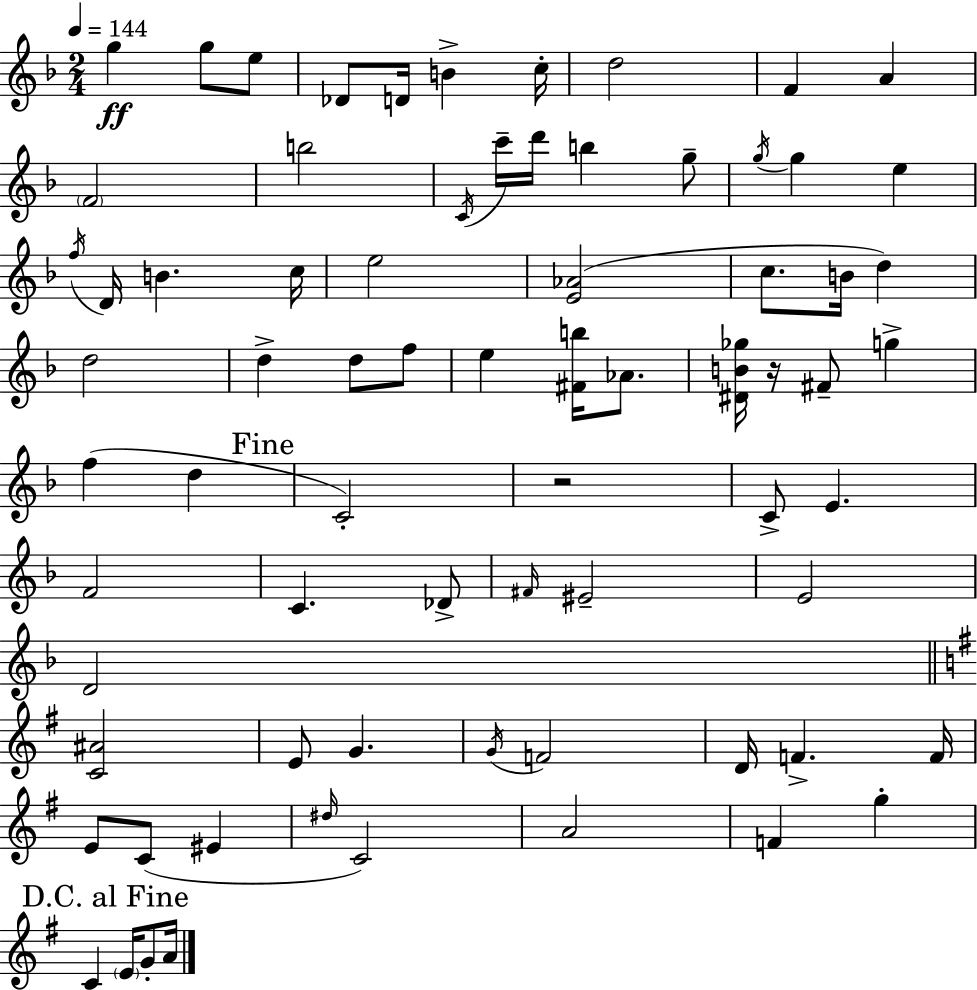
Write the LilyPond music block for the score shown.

{
  \clef treble
  \numericTimeSignature
  \time 2/4
  \key d \minor
  \tempo 4 = 144
  g''4\ff g''8 e''8 | des'8 d'16 b'4-> c''16-. | d''2 | f'4 a'4 | \break \parenthesize f'2 | b''2 | \acciaccatura { c'16 } c'''16-- d'''16 b''4 g''8-- | \acciaccatura { g''16 } g''4 e''4 | \break \acciaccatura { f''16 } d'16 b'4. c''16 | e''2 | <e' aes'>2( | c''8. b'16 d''4) | \break d''2 | d''4-> d''8 f''8 | e''4 <fis' b''>16 aes'8. | <dis' b' ges''>16 r16 fis'8-- g''4-> | \break f''4( d''4 | \once \override Score.RehearsalMark.break-visibility = #begin-of-line-invisible \once \override Score.RehearsalMark.self-alignment-X = #RIGHT \mark "Fine" c'2-.) | r2 | c'8-> e'4. | \break f'2 | c'4. des'8-> | \grace { fis'16 } eis'2-- | e'2 | \break d'2 | \bar "||" \break \key g \major <c' ais'>2 | e'8 g'4. | \acciaccatura { g'16 } f'2 | d'16 f'4.-> f'16 | \break e'8 c'8( eis'4 | \grace { dis''16 }) c'2 | a'2 | f'4 g''4-. | \break c'4 \parenthesize e'16 g'8-. a'16 | \once \override Score.RehearsalMark.break-visibility = #begin-of-line-invisible \once \override Score.RehearsalMark.self-alignment-X = #RIGHT \mark "D.C. al Fine" \bar "|."
}